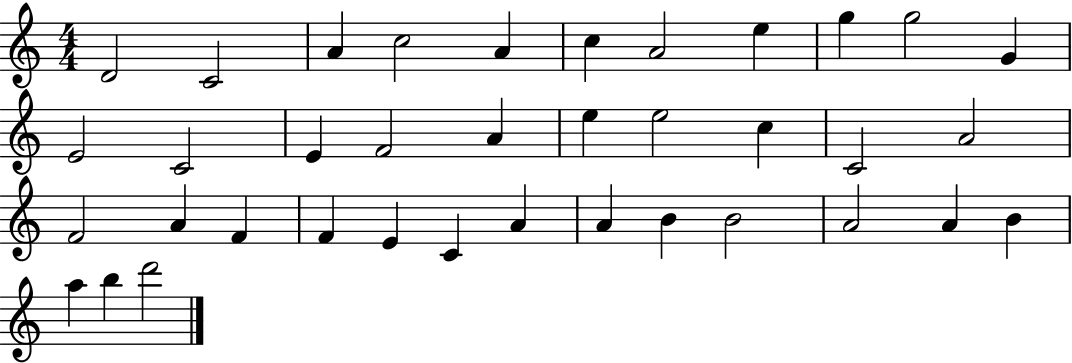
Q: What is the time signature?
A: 4/4